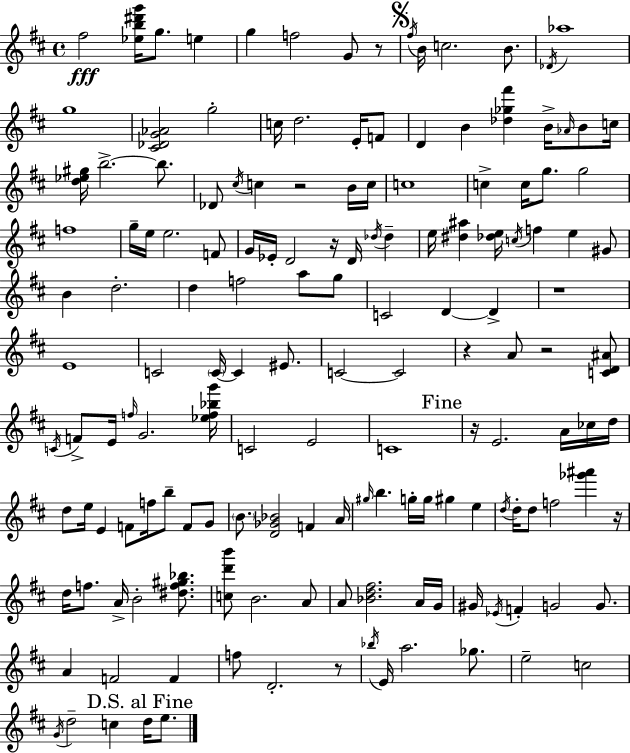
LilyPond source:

{
  \clef treble
  \time 4/4
  \defaultTimeSignature
  \key d \major
  fis''2\fff <ees'' b'' dis''' g'''>16 g''8. e''4 | g''4 f''2 g'8 r8 | \mark \markup { \musicglyph "scripts.segno" } \acciaccatura { fis''16 } b'16 c''2. b'8. | \acciaccatura { des'16 } aes''1 | \break g''1 | <cis' des' g' aes'>2 g''2-. | c''16 d''2. e'16-. f'8 | d'4 b'4 <des'' ges'' fis'''>4 b'16-> \grace { aes'16 } b'8 c''16 | \break <d'' ees'' gis''>16 b''2.->~ b''8. | des'8 \acciaccatura { cis''16 } c''4 r2 b'16 c''16 | c''1 | c''4-> c''16 g''8. g''2 | \break f''1 | g''16-- e''16 e''2. f'8 | g'16 ees'16-. d'2 r16 d'16 \acciaccatura { des''16 } des''4-- | e''16 <dis'' ais''>4 <des'' e''>16 \acciaccatura { c''16 } f''4 e''4 gis'8 | \break b'4 d''2.-. | d''4 f''2 a''8 g''8 | c'2 d'4~ d'4-> | r1 | \break e'1 | c'2 \parenthesize c'16~ c'4 eis'8. | c'2~ c'2 | r4 a'8 r2 <c' d' ais'>8 | \break \acciaccatura { c'16 } f'8-> e'16 \grace { f''16 } g'2. <ees'' f'' bes'' g'''>16 | c'2 e'2 | c'1 | \once \override Score.RehearsalMark.break-visibility = #begin-of-line-invisible \once \override Score.RehearsalMark.self-alignment-X = #RIGHT \mark "Fine" r16 e'2. a'16 ces''16 d''16 | \break d''8 e''16 e'4 f'8 f''16 b''8-- f'8 g'8 | \parenthesize b'8. <d' ges' bes'>2 f'4 a'16 | \grace { gis''16 } b''4. g''16-. g''16 gis''4 e''4 | \acciaccatura { d''16 } d''16-. d''8 f''2 <ges''' ais'''>4 r16 | \break d''16 f''8. a'16-> b'2-. <dis'' f'' gis'' bes''>8. | <c'' d''' b'''>8 b'2. a'8 | a'8 <bes' d'' fis''>2. a'16 g'16 | gis'16 \acciaccatura { ees'16 } f'4-. g'2 g'8. | \break a'4 f'2 f'4 | f''8 d'2.-. r8 | \acciaccatura { bes''16 } e'16 a''2. ges''8. | e''2-- c''2 | \break \acciaccatura { g'16 } d''2-- c''4 d''16 e''8. | \once \override Score.RehearsalMark.break-visibility = #begin-of-line-invisible \once \override Score.RehearsalMark.self-alignment-X = #RIGHT \mark "D.S. al Fine" \bar "|."
}